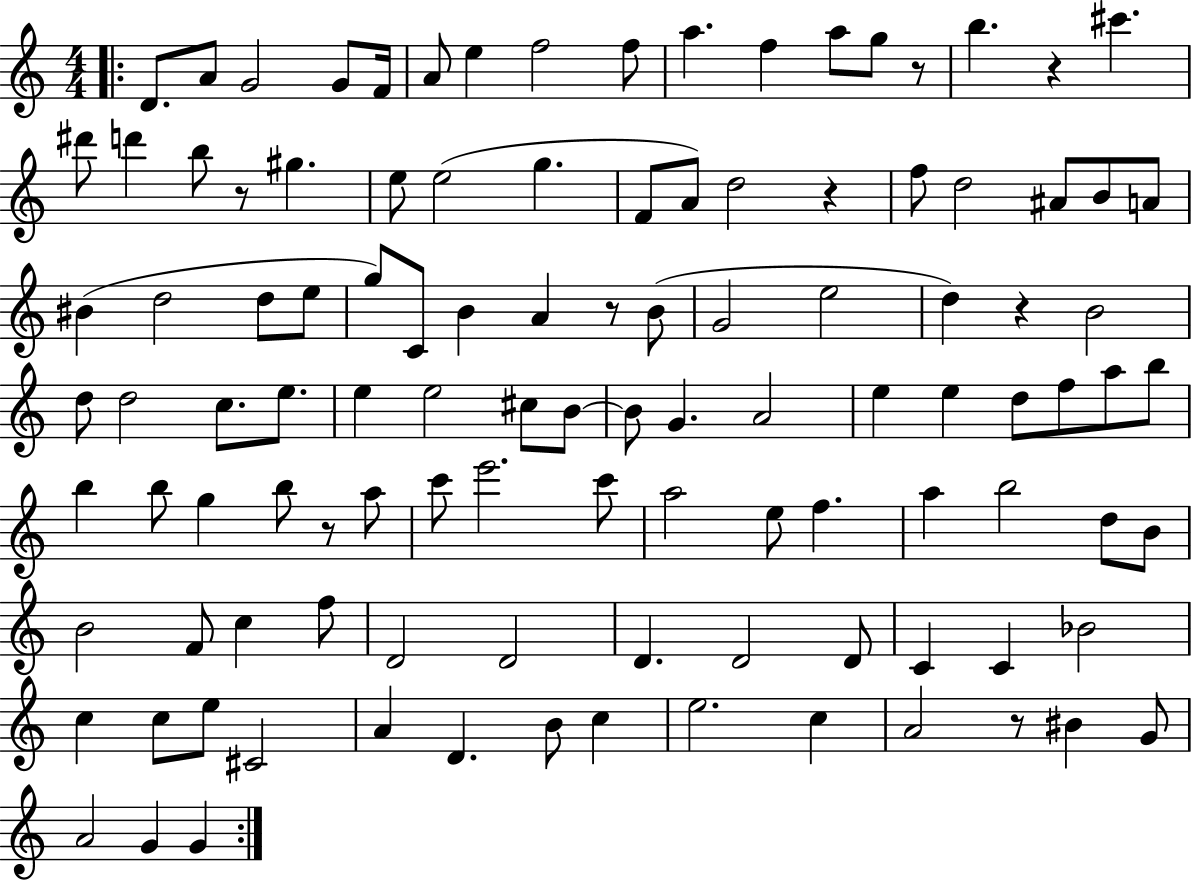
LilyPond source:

{
  \clef treble
  \numericTimeSignature
  \time 4/4
  \key c \major
  \repeat volta 2 { \bar ".|:" d'8. a'8 g'2 g'8 f'16 | a'8 e''4 f''2 f''8 | a''4. f''4 a''8 g''8 r8 | b''4. r4 cis'''4. | \break dis'''8 d'''4 b''8 r8 gis''4. | e''8 e''2( g''4. | f'8 a'8) d''2 r4 | f''8 d''2 ais'8 b'8 a'8 | \break bis'4( d''2 d''8 e''8 | g''8) c'8 b'4 a'4 r8 b'8( | g'2 e''2 | d''4) r4 b'2 | \break d''8 d''2 c''8. e''8. | e''4 e''2 cis''8 b'8~ | b'8 g'4. a'2 | e''4 e''4 d''8 f''8 a''8 b''8 | \break b''4 b''8 g''4 b''8 r8 a''8 | c'''8 e'''2. c'''8 | a''2 e''8 f''4. | a''4 b''2 d''8 b'8 | \break b'2 f'8 c''4 f''8 | d'2 d'2 | d'4. d'2 d'8 | c'4 c'4 bes'2 | \break c''4 c''8 e''8 cis'2 | a'4 d'4. b'8 c''4 | e''2. c''4 | a'2 r8 bis'4 g'8 | \break a'2 g'4 g'4 | }
}